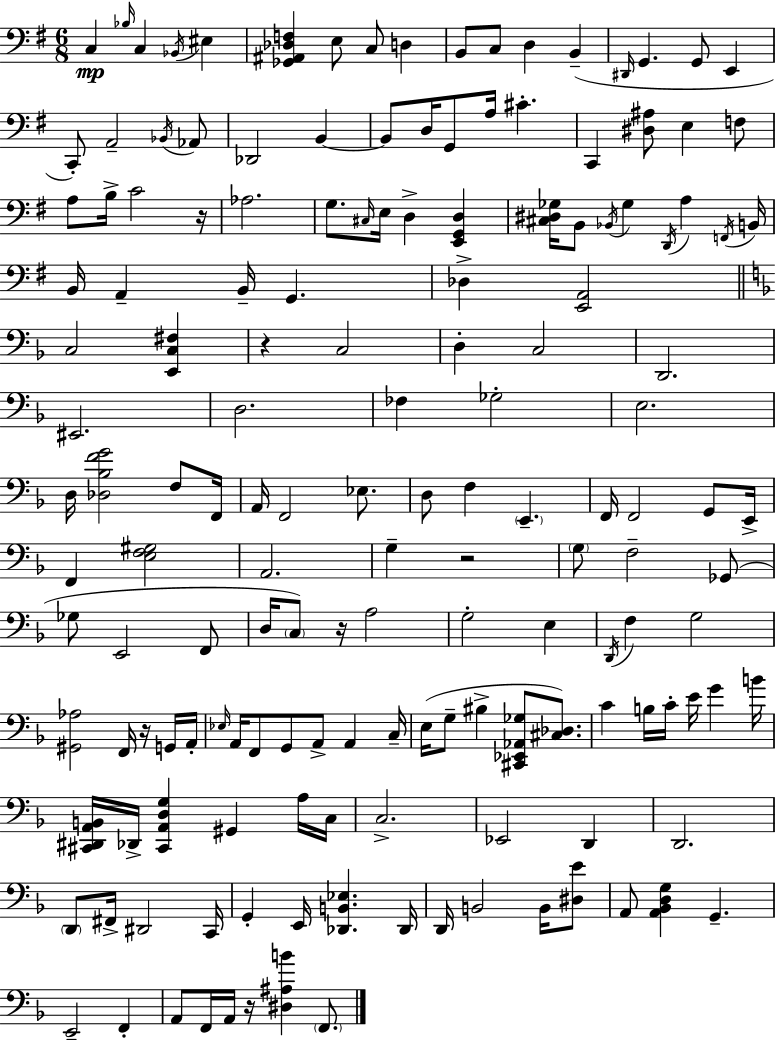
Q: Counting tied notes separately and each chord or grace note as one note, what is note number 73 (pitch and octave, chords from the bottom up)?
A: Eb3